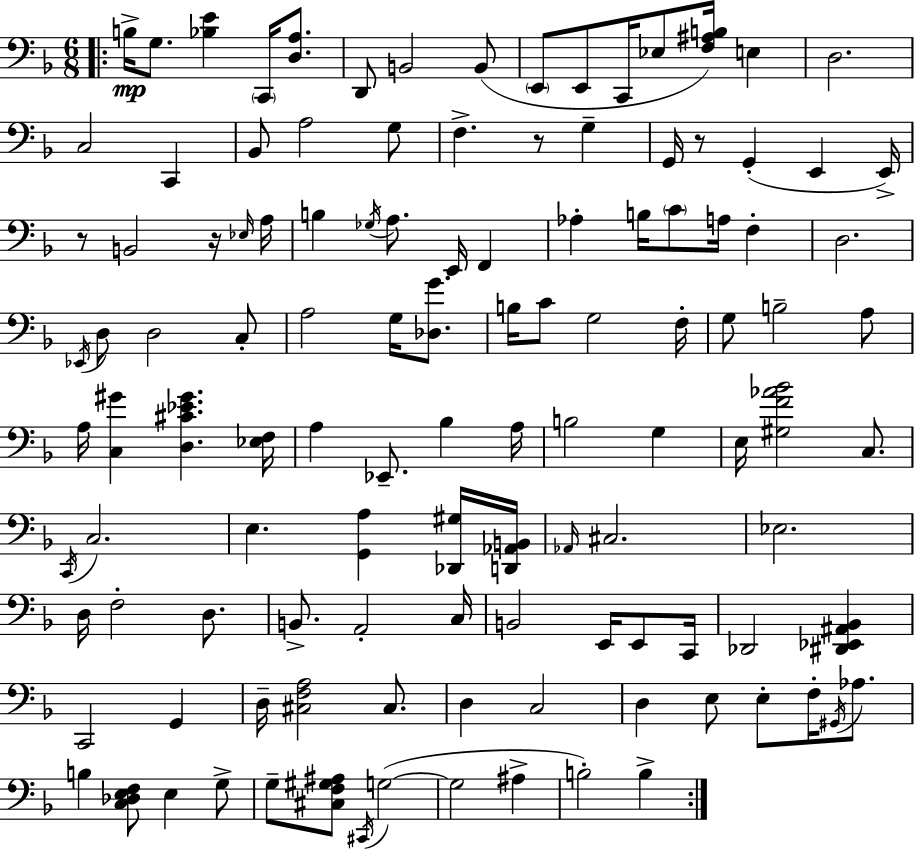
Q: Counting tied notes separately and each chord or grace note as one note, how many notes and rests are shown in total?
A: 117